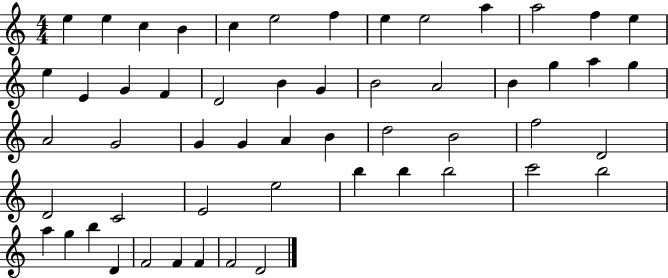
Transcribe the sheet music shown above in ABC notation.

X:1
T:
M:4/4
L:1/8
K:C
e2 e2 c2 B2 | c2 e4 f2 | e2 e4 a2 | a4 f2 e2 |
e2 E2 G2 F2 | D4 B2 G2 | B4 A4 | B2 g2 a2 g2 |
A4 G4 | G2 G2 A2 B2 | d4 B4 | f4 D4 |
D4 C4 | E4 e4 | b2 b2 b4 | c'4 b4 |
a2 g2 b2 D2 | F4 F2 F2 | F4 D4 |]